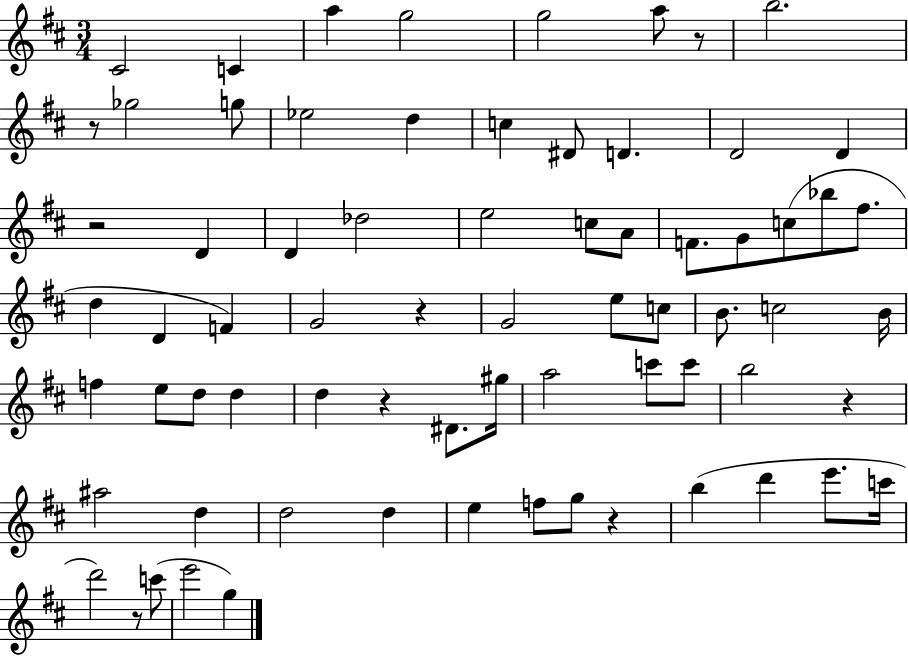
C#4/h C4/q A5/q G5/h G5/h A5/e R/e B5/h. R/e Gb5/h G5/e Eb5/h D5/q C5/q D#4/e D4/q. D4/h D4/q R/h D4/q D4/q Db5/h E5/h C5/e A4/e F4/e. G4/e C5/e Bb5/e F#5/e. D5/q D4/q F4/q G4/h R/q G4/h E5/e C5/e B4/e. C5/h B4/s F5/q E5/e D5/e D5/q D5/q R/q D#4/e. G#5/s A5/h C6/e C6/e B5/h R/q A#5/h D5/q D5/h D5/q E5/q F5/e G5/e R/q B5/q D6/q E6/e. C6/s D6/h R/e C6/e E6/h G5/q